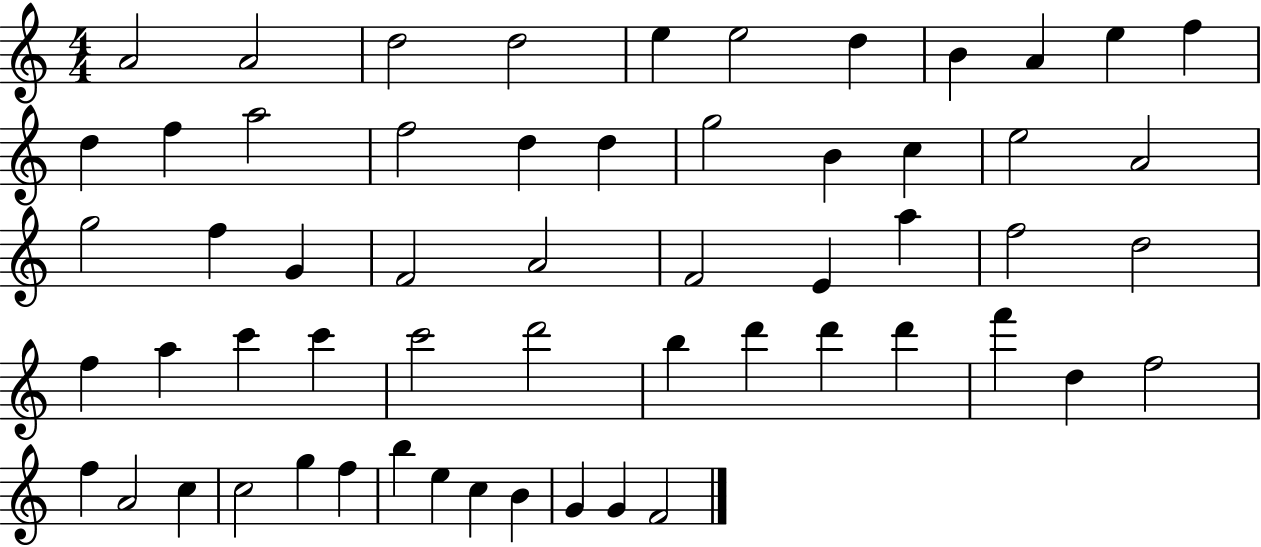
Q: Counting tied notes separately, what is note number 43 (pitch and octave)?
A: F6